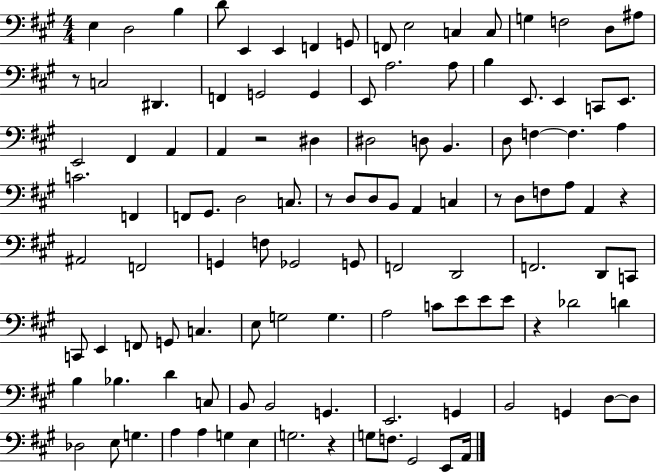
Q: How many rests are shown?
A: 7